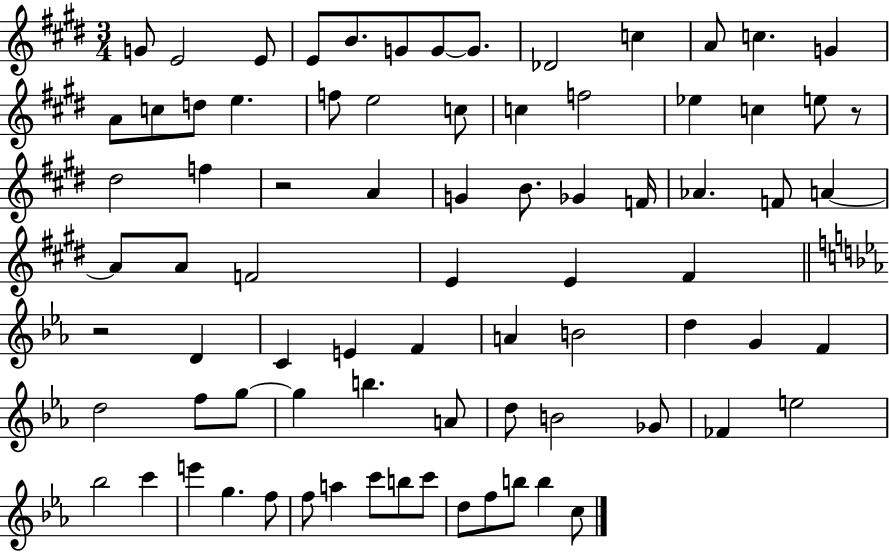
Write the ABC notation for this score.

X:1
T:
M:3/4
L:1/8
K:E
=G E4 E | E B3/2 =G =G- =G3/2 | _D4 =c2 | A =c3 =G2 |
A =c =d e3 | =f e4 =c | =c2 =f4 | _e2 =c2 =e z |
d4 =f2 | z4 A2 | =G2 B3/2 _G2 =F/2 | _A3 =F =A2- |
A A =F4 | E2 E2 F2 ||
K:Cm
z4 D2 | C2 =E2 F2 | =A2 =B4 | d2 G2 F2 |
d4 f g- | g2 =b3 =A | d =B4 _G | _F2 =e4 |
b4 c'2 | =e'2 g3 f | f =a2 c' =b c' | d f =b =b2 c |]